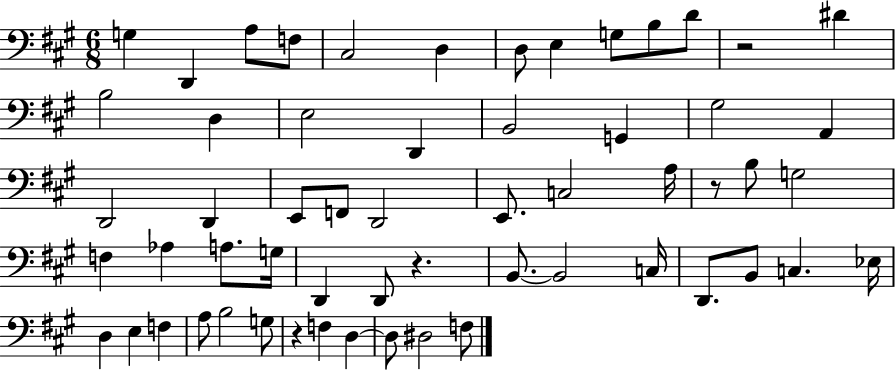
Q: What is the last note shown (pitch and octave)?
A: F3